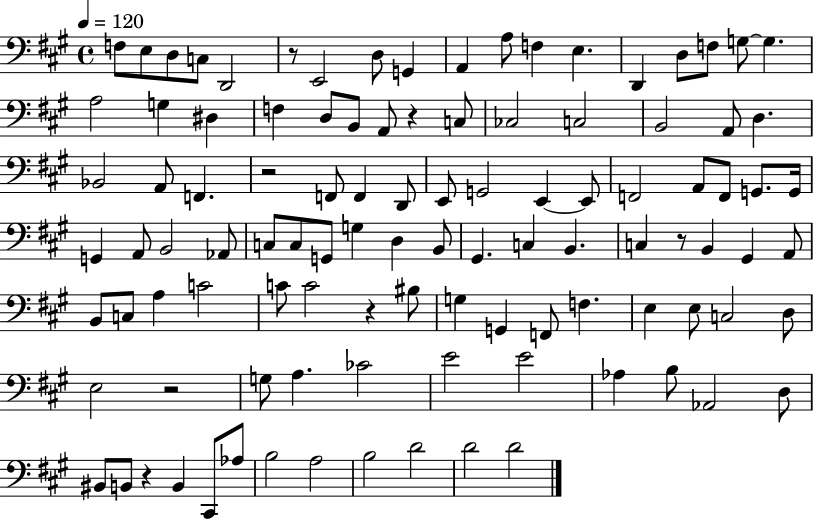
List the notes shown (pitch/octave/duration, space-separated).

F3/e E3/e D3/e C3/e D2/h R/e E2/h D3/e G2/q A2/q A3/e F3/q E3/q. D2/q D3/e F3/e G3/e G3/q. A3/h G3/q D#3/q F3/q D3/e B2/e A2/e R/q C3/e Cb3/h C3/h B2/h A2/e D3/q. Bb2/h A2/e F2/q. R/h F2/e F2/q D2/e E2/e G2/h E2/q E2/e F2/h A2/e F2/e G2/e. G2/s G2/q A2/e B2/h Ab2/e C3/e C3/e G2/e G3/q D3/q B2/e G#2/q. C3/q B2/q. C3/q R/e B2/q G#2/q A2/e B2/e C3/e A3/q C4/h C4/e C4/h R/q B#3/e G3/q G2/q F2/e F3/q. E3/q E3/e C3/h D3/e E3/h R/h G3/e A3/q. Cb4/h E4/h E4/h Ab3/q B3/e Ab2/h D3/e B#2/e B2/e R/q B2/q C#2/e Ab3/e B3/h A3/h B3/h D4/h D4/h D4/h